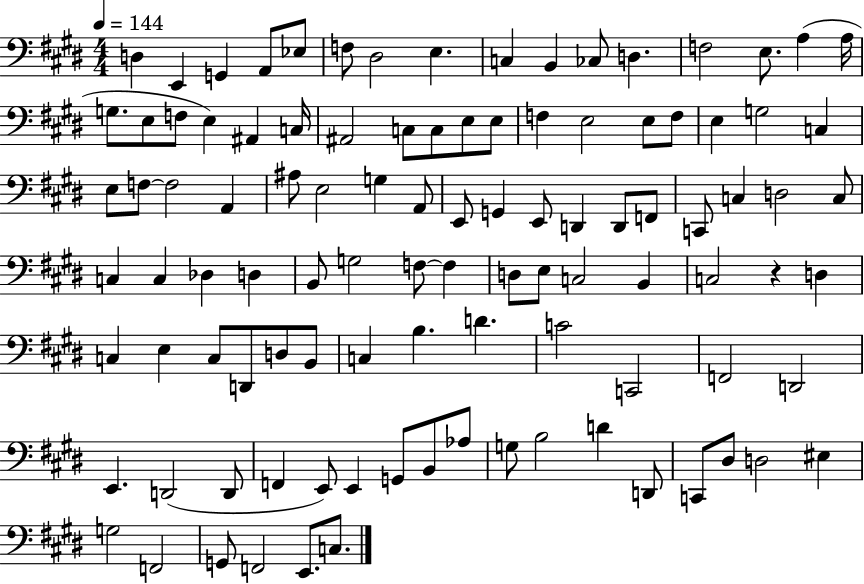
D3/q E2/q G2/q A2/e Eb3/e F3/e D#3/h E3/q. C3/q B2/q Cb3/e D3/q. F3/h E3/e. A3/q A3/s G3/e. E3/e F3/e E3/q A#2/q C3/s A#2/h C3/e C3/e E3/e E3/e F3/q E3/h E3/e F3/e E3/q G3/h C3/q E3/e F3/e F3/h A2/q A#3/e E3/h G3/q A2/e E2/e G2/q E2/e D2/q D2/e F2/e C2/e C3/q D3/h C3/e C3/q C3/q Db3/q D3/q B2/e G3/h F3/e F3/q D3/e E3/e C3/h B2/q C3/h R/q D3/q C3/q E3/q C3/e D2/e D3/e B2/e C3/q B3/q. D4/q. C4/h C2/h F2/h D2/h E2/q. D2/h D2/e F2/q E2/e E2/q G2/e B2/e Ab3/e G3/e B3/h D4/q D2/e C2/e D#3/e D3/h E#3/q G3/h F2/h G2/e F2/h E2/e. C3/e.